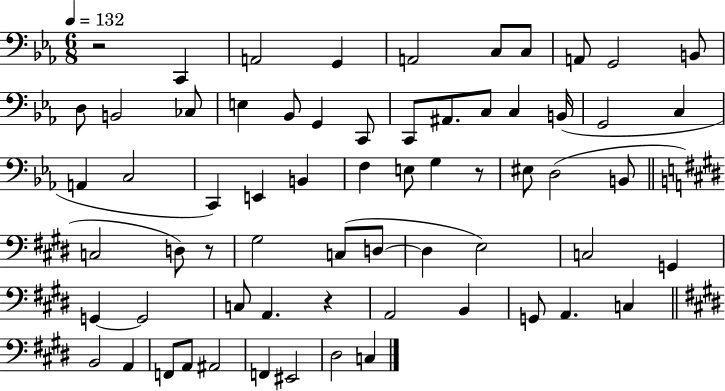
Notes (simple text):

R/h C2/q A2/h G2/q A2/h C3/e C3/e A2/e G2/h B2/e D3/e B2/h Cb3/e E3/q Bb2/e G2/q C2/e C2/e A#2/e. C3/e C3/q B2/s G2/h C3/q A2/q C3/h C2/q E2/q B2/q F3/q E3/e G3/q R/e E#3/e D3/h B2/e C3/h D3/e R/e G#3/h C3/e D3/e D3/q E3/h C3/h G2/q G2/q G2/h C3/e A2/q. R/q A2/h B2/q G2/e A2/q. C3/q B2/h A2/q F2/e A2/e A#2/h F2/q E#2/h D#3/h C3/q